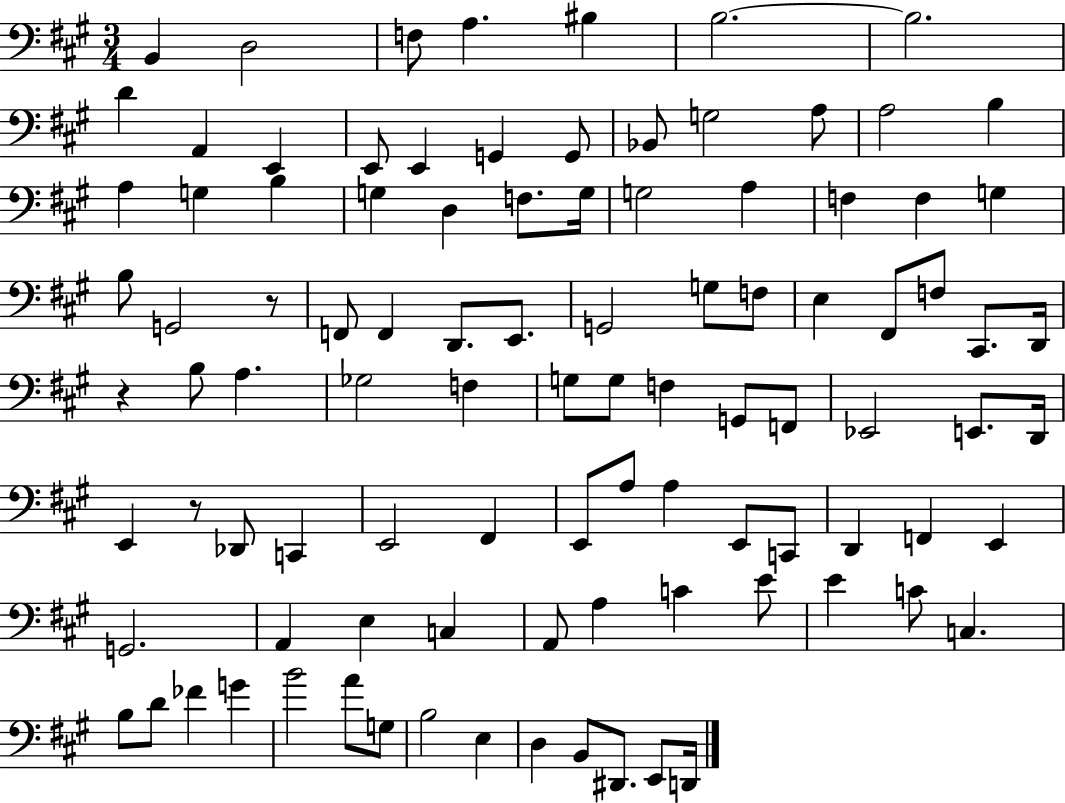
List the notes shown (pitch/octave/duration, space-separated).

B2/q D3/h F3/e A3/q. B#3/q B3/h. B3/h. D4/q A2/q E2/q E2/e E2/q G2/q G2/e Bb2/e G3/h A3/e A3/h B3/q A3/q G3/q B3/q G3/q D3/q F3/e. G3/s G3/h A3/q F3/q F3/q G3/q B3/e G2/h R/e F2/e F2/q D2/e. E2/e. G2/h G3/e F3/e E3/q F#2/e F3/e C#2/e. D2/s R/q B3/e A3/q. Gb3/h F3/q G3/e G3/e F3/q G2/e F2/e Eb2/h E2/e. D2/s E2/q R/e Db2/e C2/q E2/h F#2/q E2/e A3/e A3/q E2/e C2/e D2/q F2/q E2/q G2/h. A2/q E3/q C3/q A2/e A3/q C4/q E4/e E4/q C4/e C3/q. B3/e D4/e Fb4/q G4/q B4/h A4/e G3/e B3/h E3/q D3/q B2/e D#2/e. E2/e D2/s